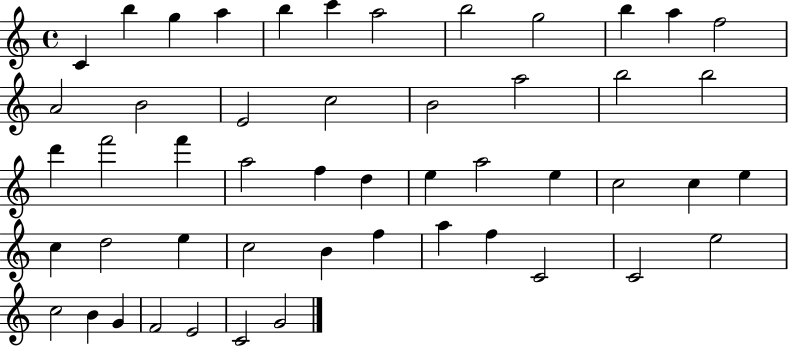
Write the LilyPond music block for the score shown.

{
  \clef treble
  \time 4/4
  \defaultTimeSignature
  \key c \major
  c'4 b''4 g''4 a''4 | b''4 c'''4 a''2 | b''2 g''2 | b''4 a''4 f''2 | \break a'2 b'2 | e'2 c''2 | b'2 a''2 | b''2 b''2 | \break d'''4 f'''2 f'''4 | a''2 f''4 d''4 | e''4 a''2 e''4 | c''2 c''4 e''4 | \break c''4 d''2 e''4 | c''2 b'4 f''4 | a''4 f''4 c'2 | c'2 e''2 | \break c''2 b'4 g'4 | f'2 e'2 | c'2 g'2 | \bar "|."
}